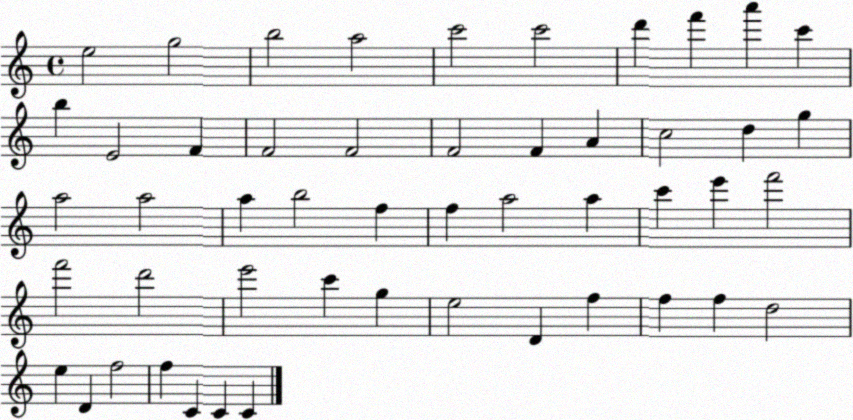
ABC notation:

X:1
T:
M:C
L:1/8
K:C
e4 g4 | b4 a4 | c'4 c'4 | d'2 f'2 a'2 c'2 |
b2 E4 F2 | F4 F4 | F4 F2 A2 | c4 d2 g2 |
a4 a4 | a2 b4 f2 | f2 a4 a2 | c'2 e'2 f'4 |
f'4 d'4 | e'4 c'2 g2 | e4 D2 f2 | f2 f2 d4 |
e2 D2 f4 | f2 C2 C2 C2 |]